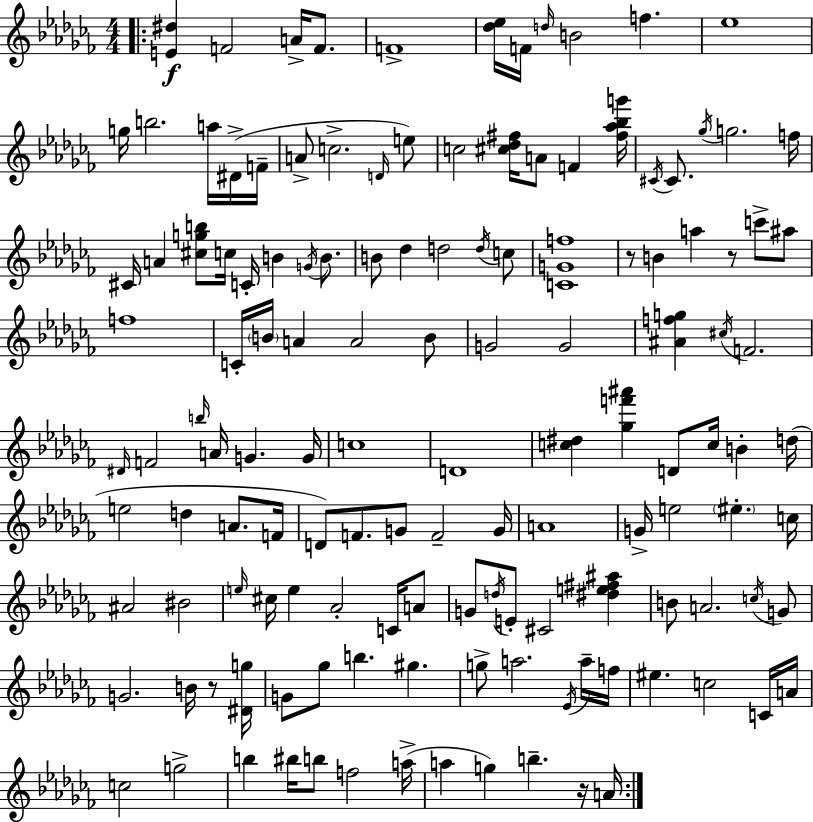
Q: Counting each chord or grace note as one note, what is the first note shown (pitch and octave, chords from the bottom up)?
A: [E4,D#5]